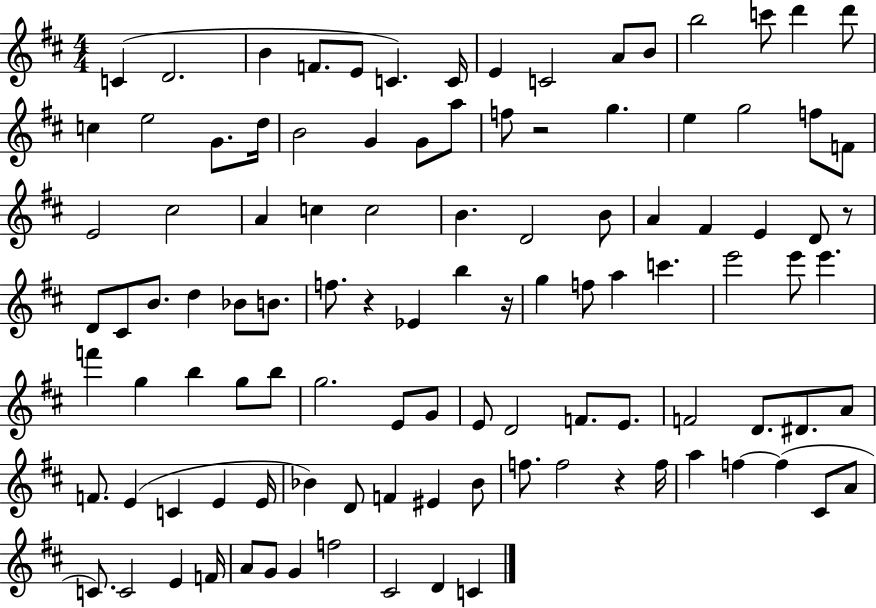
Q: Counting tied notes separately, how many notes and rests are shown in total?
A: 107